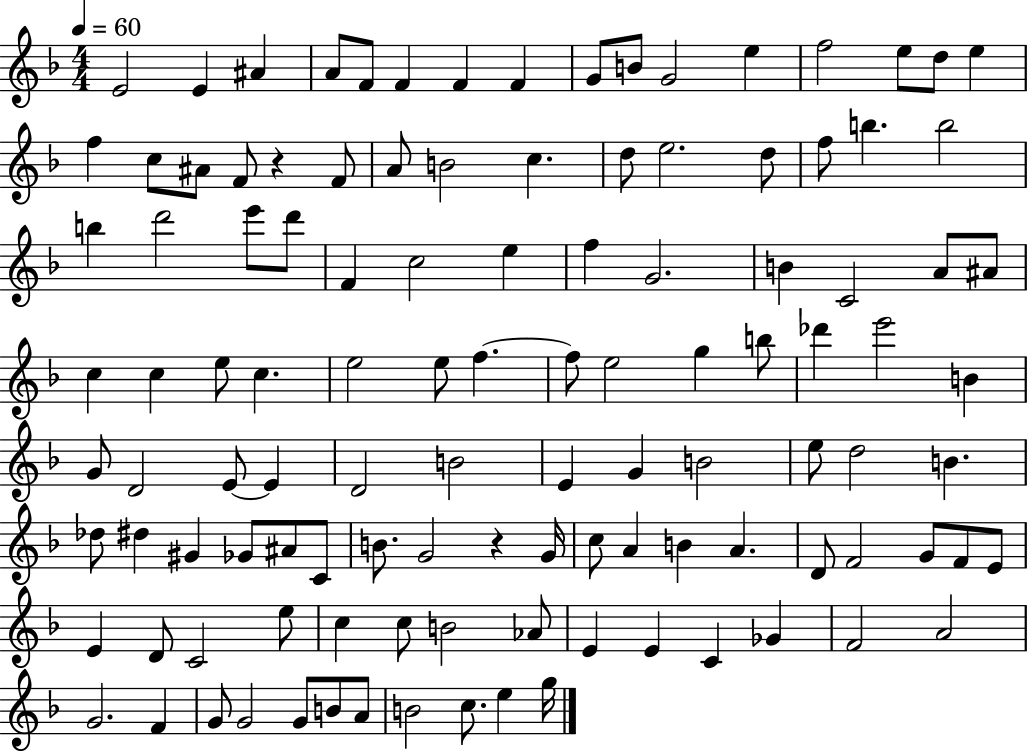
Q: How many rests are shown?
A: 2